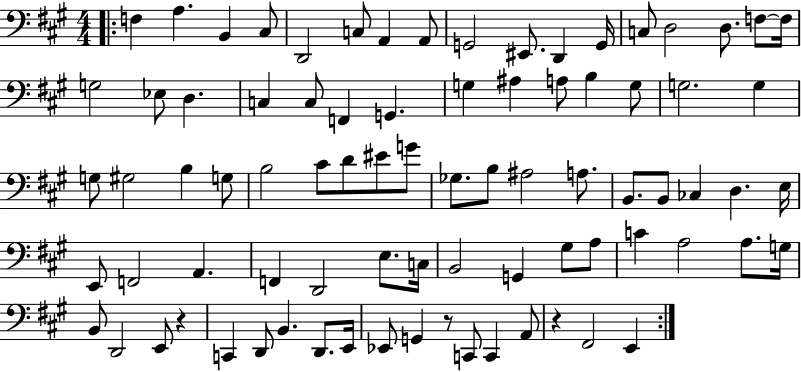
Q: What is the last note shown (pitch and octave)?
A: E2